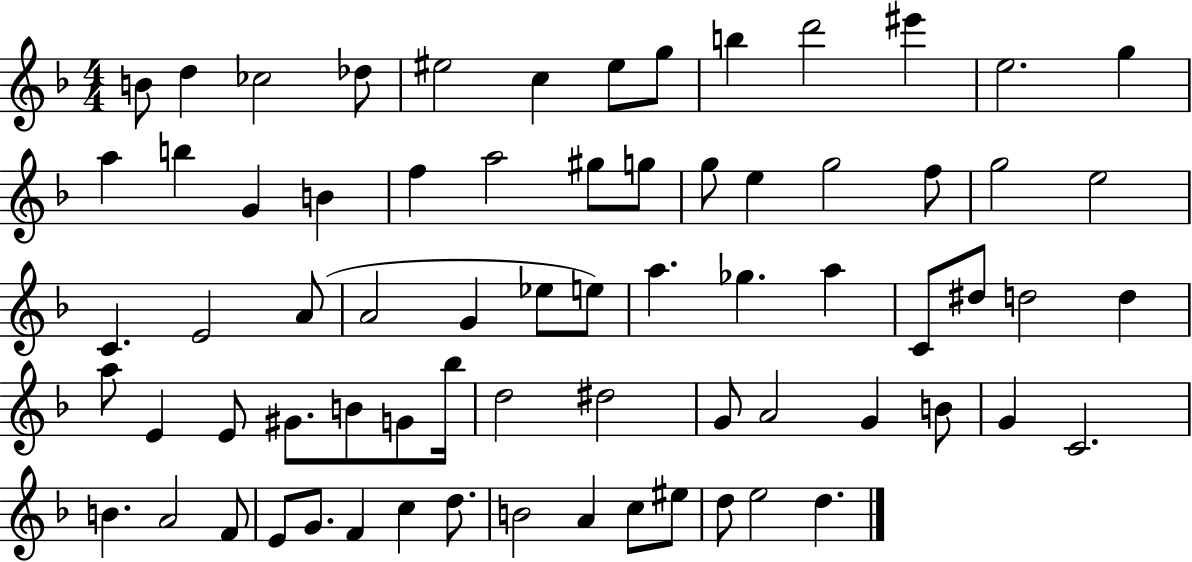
B4/e D5/q Cb5/h Db5/e E#5/h C5/q E#5/e G5/e B5/q D6/h E#6/q E5/h. G5/q A5/q B5/q G4/q B4/q F5/q A5/h G#5/e G5/e G5/e E5/q G5/h F5/e G5/h E5/h C4/q. E4/h A4/e A4/h G4/q Eb5/e E5/e A5/q. Gb5/q. A5/q C4/e D#5/e D5/h D5/q A5/e E4/q E4/e G#4/e. B4/e G4/e Bb5/s D5/h D#5/h G4/e A4/h G4/q B4/e G4/q C4/h. B4/q. A4/h F4/e E4/e G4/e. F4/q C5/q D5/e. B4/h A4/q C5/e E#5/e D5/e E5/h D5/q.